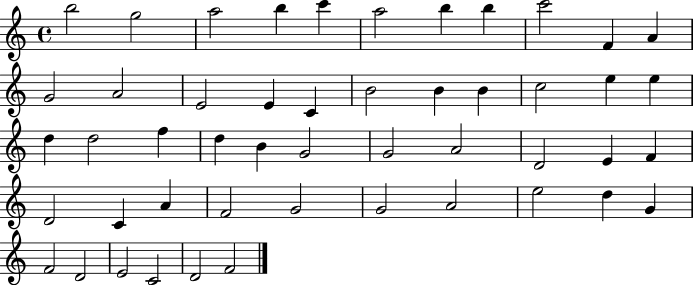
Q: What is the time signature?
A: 4/4